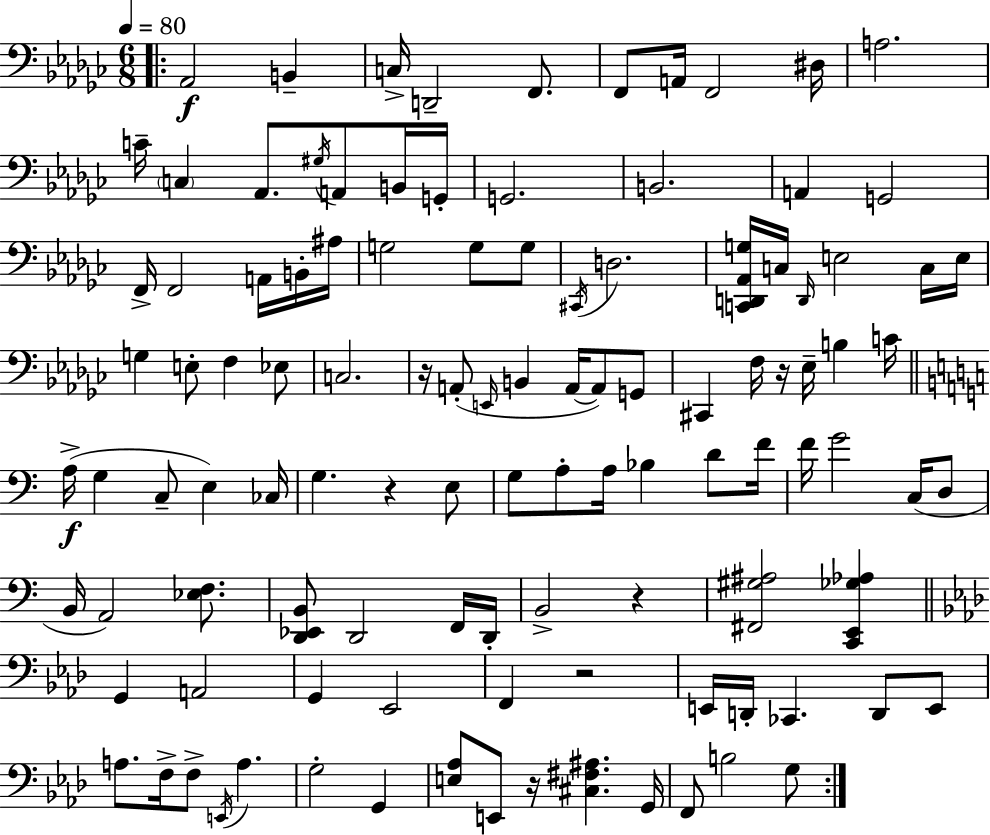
Ab2/h B2/q C3/s D2/h F2/e. F2/e A2/s F2/h D#3/s A3/h. C4/s C3/q Ab2/e. {G#3/s} A2/e B2/s G2/s G2/h. B2/h. A2/q G2/h F2/s F2/h A2/s B2/s A#3/s G3/h G3/e G3/e {C#2/s} D3/h. [C2,D2,Ab2,G3]/s C3/s {D2/s} E3/h C3/s E3/s G3/q E3/e F3/q Eb3/e C3/h. R/s A2/e {E2/s} B2/q A2/s A2/e G2/e C#2/q F3/s R/s Eb3/s B3/q C4/s A3/s G3/q C3/e E3/q Cb3/s G3/q. R/q E3/e G3/e A3/e A3/s Bb3/q D4/e F4/s F4/s G4/h C3/s D3/e B2/s A2/h [Eb3,F3]/e. [D2,Eb2,B2]/e D2/h F2/s D2/s B2/h R/q [F#2,G#3,A#3]/h [C2,E2,Gb3,Ab3]/q G2/q A2/h G2/q Eb2/h F2/q R/h E2/s D2/s Cb2/q. D2/e E2/e A3/e. F3/s F3/e {E2/s} A3/q. G3/h G2/q [E3,Ab3]/e E2/e R/s [C#3,F#3,A#3]/q. G2/s F2/e B3/h G3/e